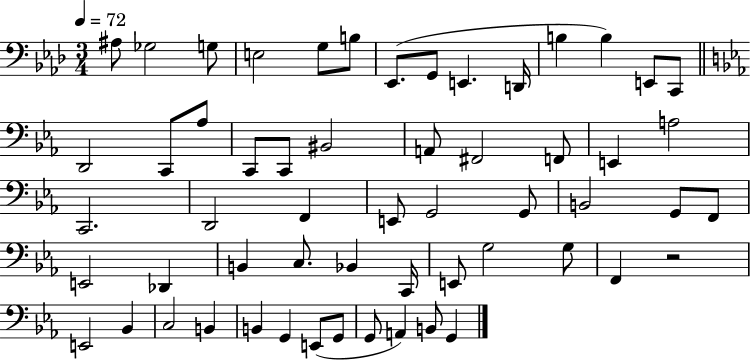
X:1
T:
M:3/4
L:1/8
Q:1/4=72
K:Ab clef=bass
^A, _G,4 =G, | =E,4 G, =B, | (E,,3/2 G,, =E,,3 =D,,/2 | =B,2 =B,2) =E,, C,, ||
K:Eb clef=bass
D,,4 C,, A, | C,, C,, ^B,,4 | =A,, ^F,,4 =F,, | =E,,2 =A,4 |
C,,6 | D,,4 F,,2 | =E,, G,,4 G,, | =B,,4 G,, F,, |
=E,,4 _D,,2 | =B,,2 C,3/2 _B,,2 C,,/2 | =E,, G,4 G, | F,,2 z4 |
=E,,4 B,,2 | C,4 =B,,2 | =B,,2 G,,2 (=E,, G,, | G,, =A,,2) =B,, G,,2 |]